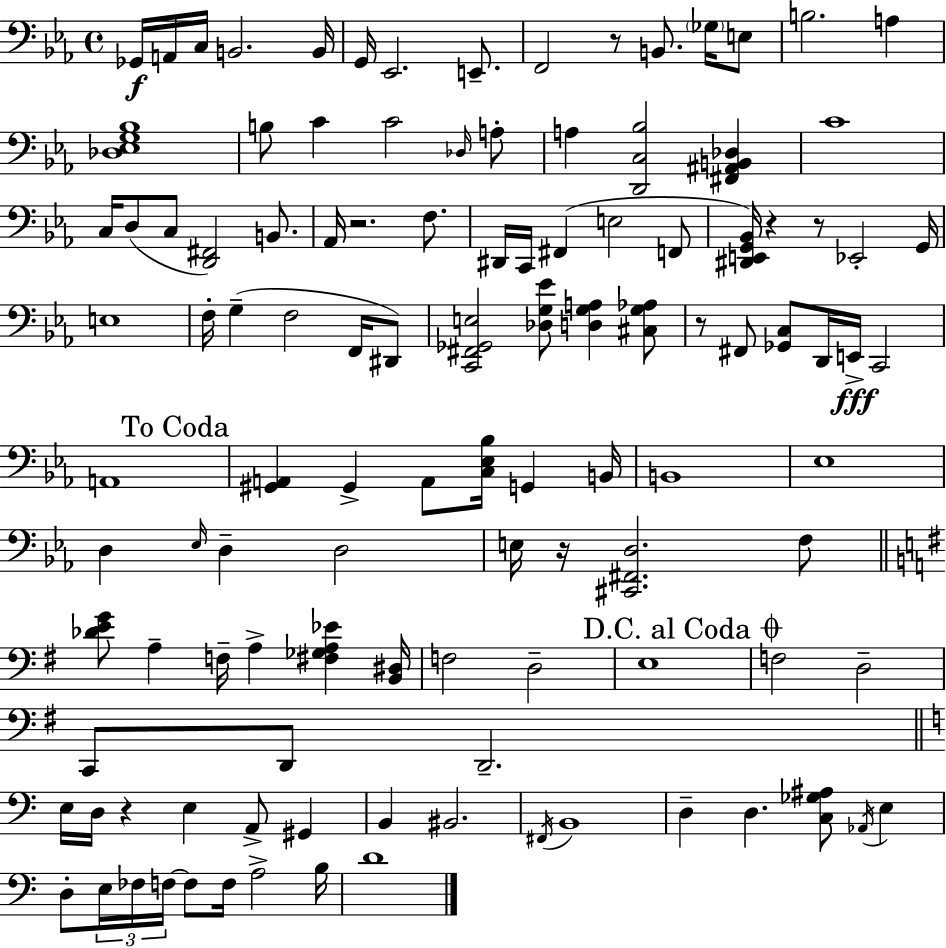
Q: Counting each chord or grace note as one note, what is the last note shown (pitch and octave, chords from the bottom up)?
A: D4